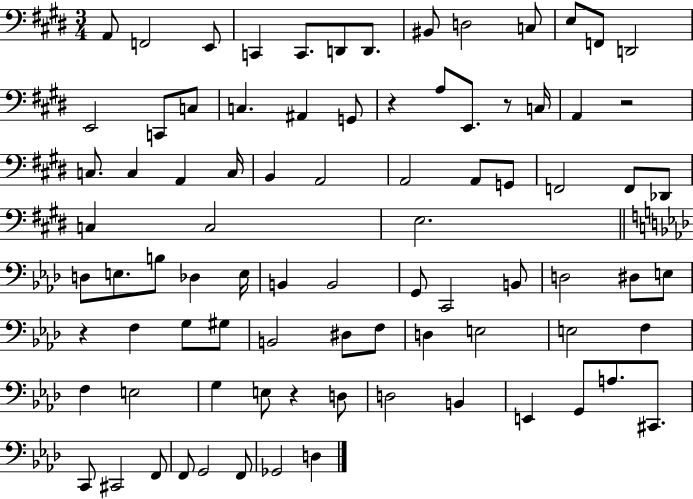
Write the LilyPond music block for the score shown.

{
  \clef bass
  \numericTimeSignature
  \time 3/4
  \key e \major
  a,8 f,2 e,8 | c,4 c,8. d,8 d,8. | bis,8 d2 c8 | e8 f,8 d,2 | \break e,2 c,8 c8 | c4. ais,4 g,8 | r4 a8 e,8. r8 c16 | a,4 r2 | \break c8. c4 a,4 c16 | b,4 a,2 | a,2 a,8 g,8 | f,2 f,8 des,8 | \break c4 c2 | e2. | \bar "||" \break \key aes \major d8 e8. b8 des4 e16 | b,4 b,2 | g,8 c,2 b,8 | d2 dis8 e8 | \break r4 f4 g8 gis8 | b,2 dis8 f8 | d4 e2 | e2 f4 | \break f4 e2 | g4 e8 r4 d8 | d2 b,4 | e,4 g,8 a8. cis,8. | \break c,8 cis,2 f,8 | f,8 g,2 f,8 | ges,2 d4 | \bar "|."
}